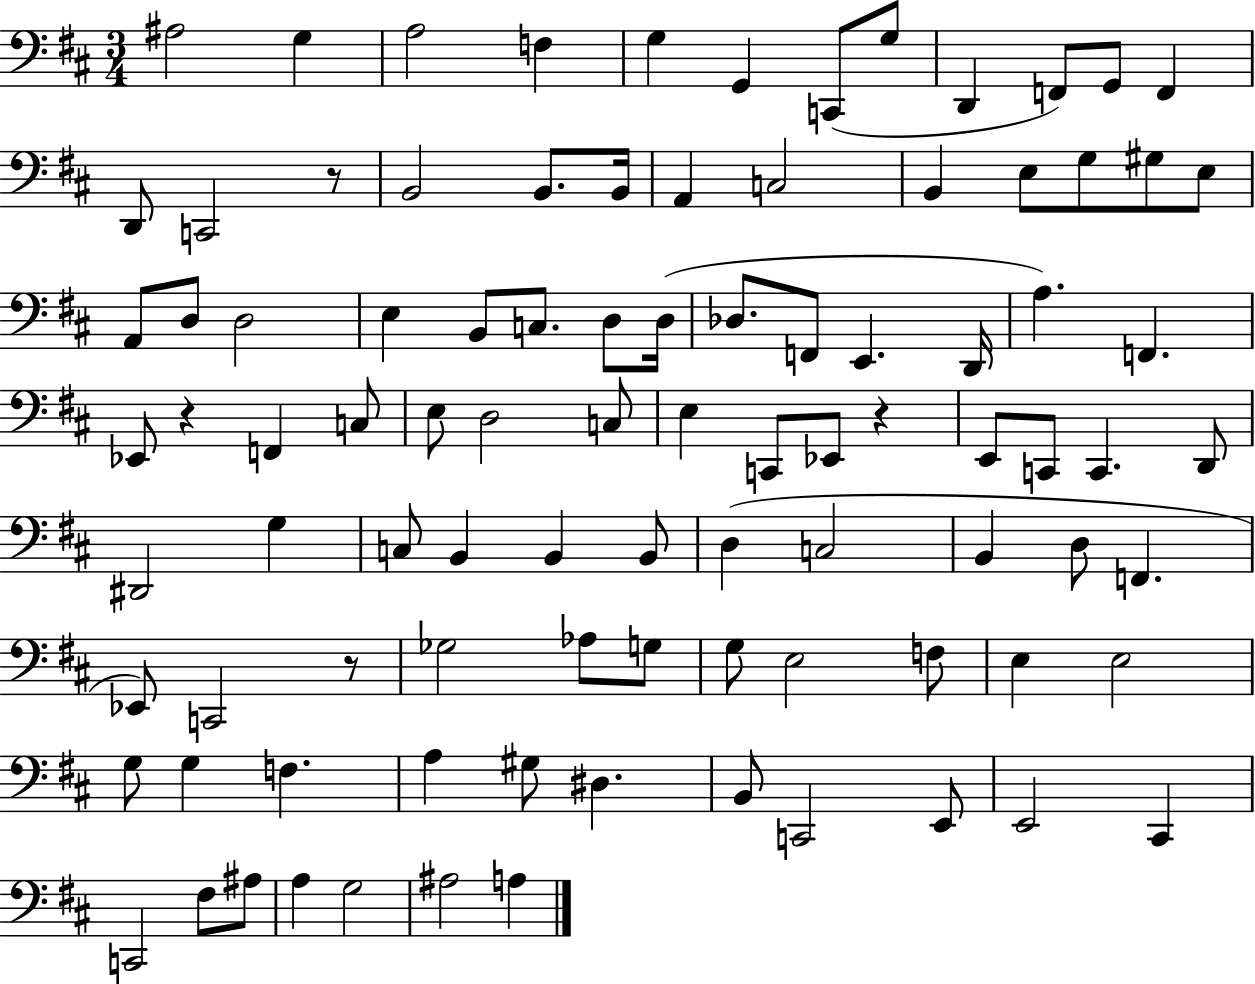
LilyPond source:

{
  \clef bass
  \numericTimeSignature
  \time 3/4
  \key d \major
  ais2 g4 | a2 f4 | g4 g,4 c,8( g8 | d,4 f,8) g,8 f,4 | \break d,8 c,2 r8 | b,2 b,8. b,16 | a,4 c2 | b,4 e8 g8 gis8 e8 | \break a,8 d8 d2 | e4 b,8 c8. d8 d16( | des8. f,8 e,4. d,16 | a4.) f,4. | \break ees,8 r4 f,4 c8 | e8 d2 c8 | e4 c,8 ees,8 r4 | e,8 c,8 c,4. d,8 | \break dis,2 g4 | c8 b,4 b,4 b,8 | d4( c2 | b,4 d8 f,4. | \break ees,8) c,2 r8 | ges2 aes8 g8 | g8 e2 f8 | e4 e2 | \break g8 g4 f4. | a4 gis8 dis4. | b,8 c,2 e,8 | e,2 cis,4 | \break c,2 fis8 ais8 | a4 g2 | ais2 a4 | \bar "|."
}